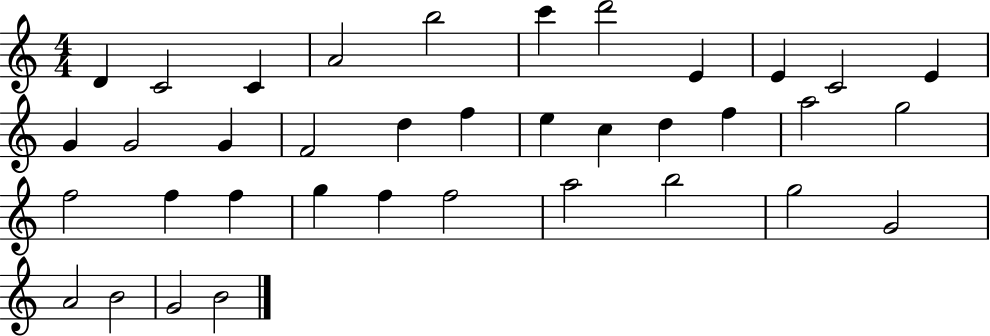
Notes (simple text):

D4/q C4/h C4/q A4/h B5/h C6/q D6/h E4/q E4/q C4/h E4/q G4/q G4/h G4/q F4/h D5/q F5/q E5/q C5/q D5/q F5/q A5/h G5/h F5/h F5/q F5/q G5/q F5/q F5/h A5/h B5/h G5/h G4/h A4/h B4/h G4/h B4/h